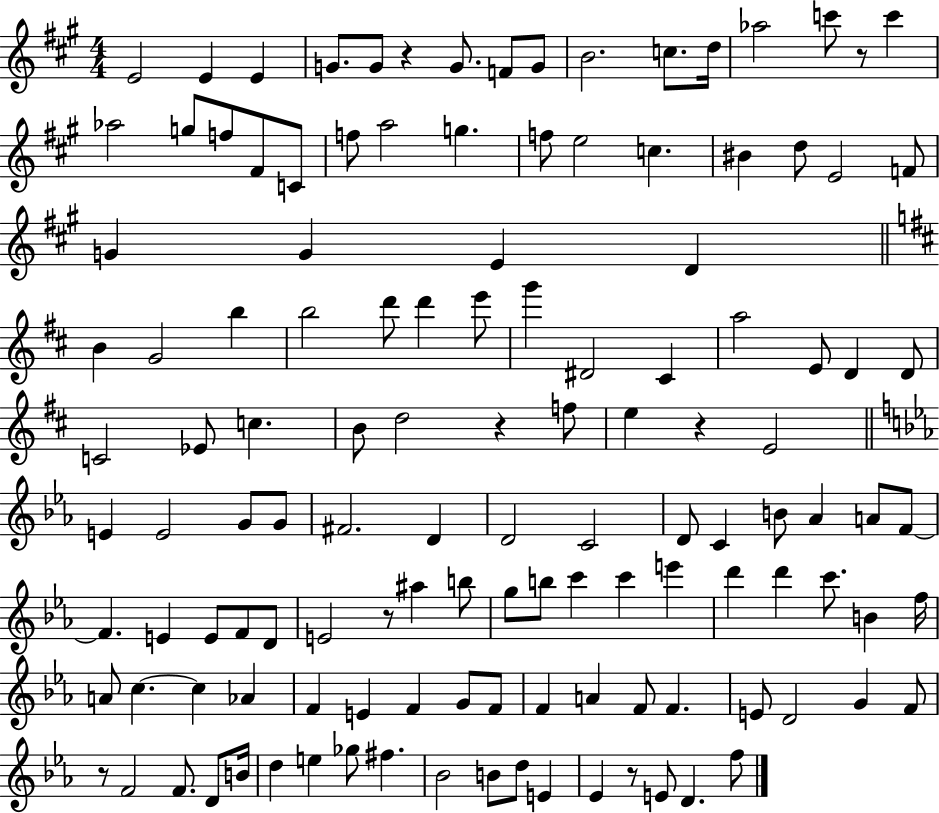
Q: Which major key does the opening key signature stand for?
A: A major